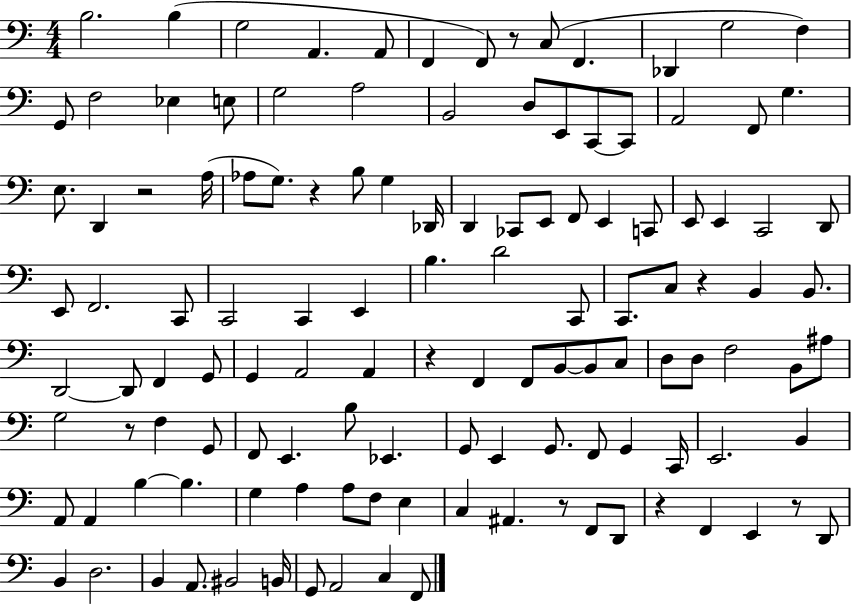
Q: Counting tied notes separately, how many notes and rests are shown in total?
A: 124